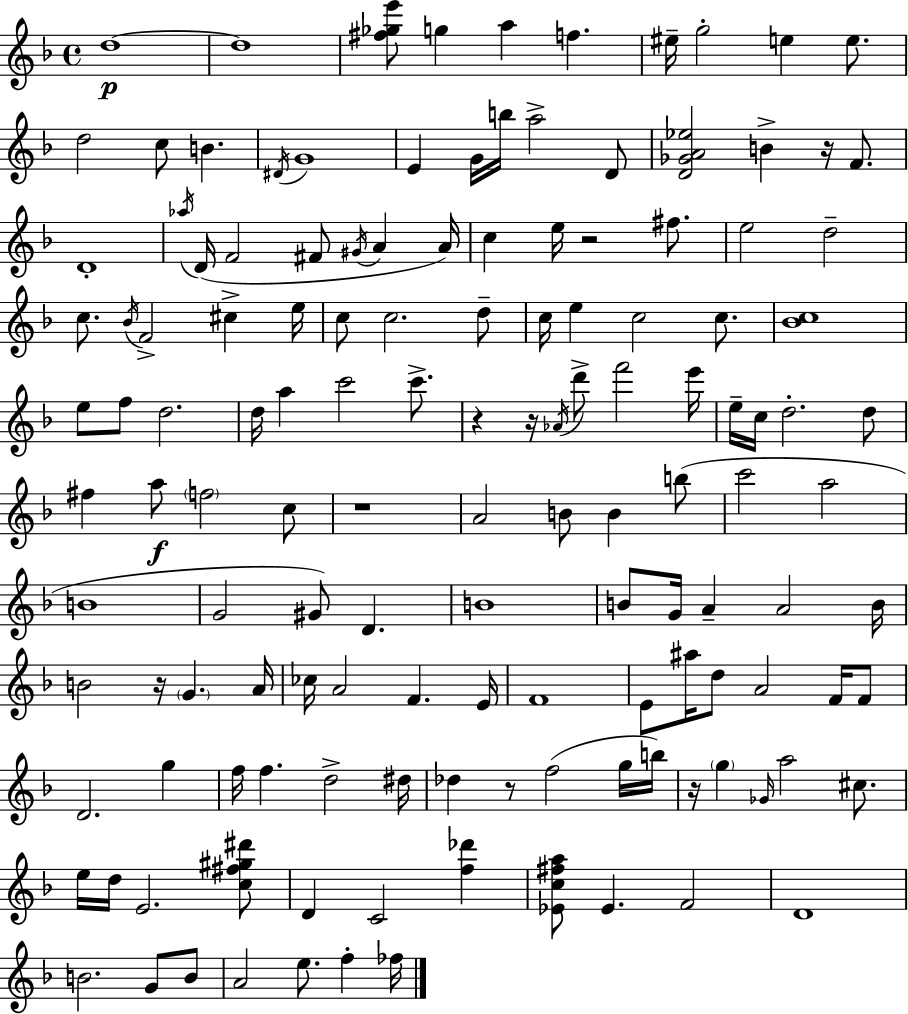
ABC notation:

X:1
T:
M:C
L:1/8
K:F
!p!d8- | d8 | [^f_ge'] =g2 a2 =f3 | !tenuto!^e/2 .g4 =e2 =e3/2 |
d4 c =B3 | {/^D/2} G8 | E2 G/2 =b/2 !accent!a4 D | [D_GA_e]4 !accent!=B2 z/2 F3/2 |
.D8 | {/_a/2} (D/2 F4 ^F {/^G/2} =A2 =A/2) | c2 e/2 z4 ^f3/2 | e4 !tenuto!d4 |
c3/2 {/B/2} !accent!F4 !accent!^c2 e/2 | c c6 !tenuto!d | c/2 e2 c4 c3/2 | [Bc]8 |
e f d6 | d/2 a2 c'4 !accent!c'3/2 | z2 z/2 {/_A/2} !accent!d' f'4 e'/2 | !tenuto!e/2 c/2 .d6 d |
^f2 !f!a =f4 c | z8 | A4 =B =B2 (=b | c'4 a4 |
=B8 | G4 ^G) D3 | =B8 | =B G/2 !tenuto!A2 A4 =B/2 |
=B4 z/2 G3 A/2 | _c/2 A4 F3 E/2 | F8 | E ^a/2 d =A4 F/2 F |
D6 g2 | f/2 f3 !accent!d4 ^d/2 | _d2 z (f4 g/2 =b/2) | z/2 g2 {_G/2} a4 ^c3/2 |
e/2 d/2 E6 [c^f^g^d'] | D2 C4 [f_d']2 | [_Ec^fa] _E3 =F4 | D8 |
=B6 G =B | A4 e3/2 .f2 _f/2 |]